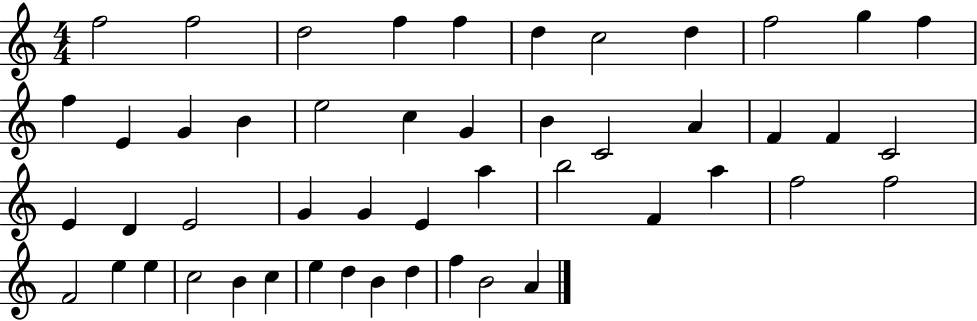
X:1
T:
M:4/4
L:1/8
K:C
f4 f4 | d4 f2 f2 | d2 c4 d2 | f4 g2 f2 |
f2 E2 G2 B2 | e4 c2 G2 | B2 C4 A2 | F2 F2 C4 |
E2 D2 E4 | G2 G2 E2 a2 | b4 F2 a2 | f4 f4 |
F4 e2 e2 | c4 B2 c2 | e2 d2 B2 d2 | f2 B4 A2 |]